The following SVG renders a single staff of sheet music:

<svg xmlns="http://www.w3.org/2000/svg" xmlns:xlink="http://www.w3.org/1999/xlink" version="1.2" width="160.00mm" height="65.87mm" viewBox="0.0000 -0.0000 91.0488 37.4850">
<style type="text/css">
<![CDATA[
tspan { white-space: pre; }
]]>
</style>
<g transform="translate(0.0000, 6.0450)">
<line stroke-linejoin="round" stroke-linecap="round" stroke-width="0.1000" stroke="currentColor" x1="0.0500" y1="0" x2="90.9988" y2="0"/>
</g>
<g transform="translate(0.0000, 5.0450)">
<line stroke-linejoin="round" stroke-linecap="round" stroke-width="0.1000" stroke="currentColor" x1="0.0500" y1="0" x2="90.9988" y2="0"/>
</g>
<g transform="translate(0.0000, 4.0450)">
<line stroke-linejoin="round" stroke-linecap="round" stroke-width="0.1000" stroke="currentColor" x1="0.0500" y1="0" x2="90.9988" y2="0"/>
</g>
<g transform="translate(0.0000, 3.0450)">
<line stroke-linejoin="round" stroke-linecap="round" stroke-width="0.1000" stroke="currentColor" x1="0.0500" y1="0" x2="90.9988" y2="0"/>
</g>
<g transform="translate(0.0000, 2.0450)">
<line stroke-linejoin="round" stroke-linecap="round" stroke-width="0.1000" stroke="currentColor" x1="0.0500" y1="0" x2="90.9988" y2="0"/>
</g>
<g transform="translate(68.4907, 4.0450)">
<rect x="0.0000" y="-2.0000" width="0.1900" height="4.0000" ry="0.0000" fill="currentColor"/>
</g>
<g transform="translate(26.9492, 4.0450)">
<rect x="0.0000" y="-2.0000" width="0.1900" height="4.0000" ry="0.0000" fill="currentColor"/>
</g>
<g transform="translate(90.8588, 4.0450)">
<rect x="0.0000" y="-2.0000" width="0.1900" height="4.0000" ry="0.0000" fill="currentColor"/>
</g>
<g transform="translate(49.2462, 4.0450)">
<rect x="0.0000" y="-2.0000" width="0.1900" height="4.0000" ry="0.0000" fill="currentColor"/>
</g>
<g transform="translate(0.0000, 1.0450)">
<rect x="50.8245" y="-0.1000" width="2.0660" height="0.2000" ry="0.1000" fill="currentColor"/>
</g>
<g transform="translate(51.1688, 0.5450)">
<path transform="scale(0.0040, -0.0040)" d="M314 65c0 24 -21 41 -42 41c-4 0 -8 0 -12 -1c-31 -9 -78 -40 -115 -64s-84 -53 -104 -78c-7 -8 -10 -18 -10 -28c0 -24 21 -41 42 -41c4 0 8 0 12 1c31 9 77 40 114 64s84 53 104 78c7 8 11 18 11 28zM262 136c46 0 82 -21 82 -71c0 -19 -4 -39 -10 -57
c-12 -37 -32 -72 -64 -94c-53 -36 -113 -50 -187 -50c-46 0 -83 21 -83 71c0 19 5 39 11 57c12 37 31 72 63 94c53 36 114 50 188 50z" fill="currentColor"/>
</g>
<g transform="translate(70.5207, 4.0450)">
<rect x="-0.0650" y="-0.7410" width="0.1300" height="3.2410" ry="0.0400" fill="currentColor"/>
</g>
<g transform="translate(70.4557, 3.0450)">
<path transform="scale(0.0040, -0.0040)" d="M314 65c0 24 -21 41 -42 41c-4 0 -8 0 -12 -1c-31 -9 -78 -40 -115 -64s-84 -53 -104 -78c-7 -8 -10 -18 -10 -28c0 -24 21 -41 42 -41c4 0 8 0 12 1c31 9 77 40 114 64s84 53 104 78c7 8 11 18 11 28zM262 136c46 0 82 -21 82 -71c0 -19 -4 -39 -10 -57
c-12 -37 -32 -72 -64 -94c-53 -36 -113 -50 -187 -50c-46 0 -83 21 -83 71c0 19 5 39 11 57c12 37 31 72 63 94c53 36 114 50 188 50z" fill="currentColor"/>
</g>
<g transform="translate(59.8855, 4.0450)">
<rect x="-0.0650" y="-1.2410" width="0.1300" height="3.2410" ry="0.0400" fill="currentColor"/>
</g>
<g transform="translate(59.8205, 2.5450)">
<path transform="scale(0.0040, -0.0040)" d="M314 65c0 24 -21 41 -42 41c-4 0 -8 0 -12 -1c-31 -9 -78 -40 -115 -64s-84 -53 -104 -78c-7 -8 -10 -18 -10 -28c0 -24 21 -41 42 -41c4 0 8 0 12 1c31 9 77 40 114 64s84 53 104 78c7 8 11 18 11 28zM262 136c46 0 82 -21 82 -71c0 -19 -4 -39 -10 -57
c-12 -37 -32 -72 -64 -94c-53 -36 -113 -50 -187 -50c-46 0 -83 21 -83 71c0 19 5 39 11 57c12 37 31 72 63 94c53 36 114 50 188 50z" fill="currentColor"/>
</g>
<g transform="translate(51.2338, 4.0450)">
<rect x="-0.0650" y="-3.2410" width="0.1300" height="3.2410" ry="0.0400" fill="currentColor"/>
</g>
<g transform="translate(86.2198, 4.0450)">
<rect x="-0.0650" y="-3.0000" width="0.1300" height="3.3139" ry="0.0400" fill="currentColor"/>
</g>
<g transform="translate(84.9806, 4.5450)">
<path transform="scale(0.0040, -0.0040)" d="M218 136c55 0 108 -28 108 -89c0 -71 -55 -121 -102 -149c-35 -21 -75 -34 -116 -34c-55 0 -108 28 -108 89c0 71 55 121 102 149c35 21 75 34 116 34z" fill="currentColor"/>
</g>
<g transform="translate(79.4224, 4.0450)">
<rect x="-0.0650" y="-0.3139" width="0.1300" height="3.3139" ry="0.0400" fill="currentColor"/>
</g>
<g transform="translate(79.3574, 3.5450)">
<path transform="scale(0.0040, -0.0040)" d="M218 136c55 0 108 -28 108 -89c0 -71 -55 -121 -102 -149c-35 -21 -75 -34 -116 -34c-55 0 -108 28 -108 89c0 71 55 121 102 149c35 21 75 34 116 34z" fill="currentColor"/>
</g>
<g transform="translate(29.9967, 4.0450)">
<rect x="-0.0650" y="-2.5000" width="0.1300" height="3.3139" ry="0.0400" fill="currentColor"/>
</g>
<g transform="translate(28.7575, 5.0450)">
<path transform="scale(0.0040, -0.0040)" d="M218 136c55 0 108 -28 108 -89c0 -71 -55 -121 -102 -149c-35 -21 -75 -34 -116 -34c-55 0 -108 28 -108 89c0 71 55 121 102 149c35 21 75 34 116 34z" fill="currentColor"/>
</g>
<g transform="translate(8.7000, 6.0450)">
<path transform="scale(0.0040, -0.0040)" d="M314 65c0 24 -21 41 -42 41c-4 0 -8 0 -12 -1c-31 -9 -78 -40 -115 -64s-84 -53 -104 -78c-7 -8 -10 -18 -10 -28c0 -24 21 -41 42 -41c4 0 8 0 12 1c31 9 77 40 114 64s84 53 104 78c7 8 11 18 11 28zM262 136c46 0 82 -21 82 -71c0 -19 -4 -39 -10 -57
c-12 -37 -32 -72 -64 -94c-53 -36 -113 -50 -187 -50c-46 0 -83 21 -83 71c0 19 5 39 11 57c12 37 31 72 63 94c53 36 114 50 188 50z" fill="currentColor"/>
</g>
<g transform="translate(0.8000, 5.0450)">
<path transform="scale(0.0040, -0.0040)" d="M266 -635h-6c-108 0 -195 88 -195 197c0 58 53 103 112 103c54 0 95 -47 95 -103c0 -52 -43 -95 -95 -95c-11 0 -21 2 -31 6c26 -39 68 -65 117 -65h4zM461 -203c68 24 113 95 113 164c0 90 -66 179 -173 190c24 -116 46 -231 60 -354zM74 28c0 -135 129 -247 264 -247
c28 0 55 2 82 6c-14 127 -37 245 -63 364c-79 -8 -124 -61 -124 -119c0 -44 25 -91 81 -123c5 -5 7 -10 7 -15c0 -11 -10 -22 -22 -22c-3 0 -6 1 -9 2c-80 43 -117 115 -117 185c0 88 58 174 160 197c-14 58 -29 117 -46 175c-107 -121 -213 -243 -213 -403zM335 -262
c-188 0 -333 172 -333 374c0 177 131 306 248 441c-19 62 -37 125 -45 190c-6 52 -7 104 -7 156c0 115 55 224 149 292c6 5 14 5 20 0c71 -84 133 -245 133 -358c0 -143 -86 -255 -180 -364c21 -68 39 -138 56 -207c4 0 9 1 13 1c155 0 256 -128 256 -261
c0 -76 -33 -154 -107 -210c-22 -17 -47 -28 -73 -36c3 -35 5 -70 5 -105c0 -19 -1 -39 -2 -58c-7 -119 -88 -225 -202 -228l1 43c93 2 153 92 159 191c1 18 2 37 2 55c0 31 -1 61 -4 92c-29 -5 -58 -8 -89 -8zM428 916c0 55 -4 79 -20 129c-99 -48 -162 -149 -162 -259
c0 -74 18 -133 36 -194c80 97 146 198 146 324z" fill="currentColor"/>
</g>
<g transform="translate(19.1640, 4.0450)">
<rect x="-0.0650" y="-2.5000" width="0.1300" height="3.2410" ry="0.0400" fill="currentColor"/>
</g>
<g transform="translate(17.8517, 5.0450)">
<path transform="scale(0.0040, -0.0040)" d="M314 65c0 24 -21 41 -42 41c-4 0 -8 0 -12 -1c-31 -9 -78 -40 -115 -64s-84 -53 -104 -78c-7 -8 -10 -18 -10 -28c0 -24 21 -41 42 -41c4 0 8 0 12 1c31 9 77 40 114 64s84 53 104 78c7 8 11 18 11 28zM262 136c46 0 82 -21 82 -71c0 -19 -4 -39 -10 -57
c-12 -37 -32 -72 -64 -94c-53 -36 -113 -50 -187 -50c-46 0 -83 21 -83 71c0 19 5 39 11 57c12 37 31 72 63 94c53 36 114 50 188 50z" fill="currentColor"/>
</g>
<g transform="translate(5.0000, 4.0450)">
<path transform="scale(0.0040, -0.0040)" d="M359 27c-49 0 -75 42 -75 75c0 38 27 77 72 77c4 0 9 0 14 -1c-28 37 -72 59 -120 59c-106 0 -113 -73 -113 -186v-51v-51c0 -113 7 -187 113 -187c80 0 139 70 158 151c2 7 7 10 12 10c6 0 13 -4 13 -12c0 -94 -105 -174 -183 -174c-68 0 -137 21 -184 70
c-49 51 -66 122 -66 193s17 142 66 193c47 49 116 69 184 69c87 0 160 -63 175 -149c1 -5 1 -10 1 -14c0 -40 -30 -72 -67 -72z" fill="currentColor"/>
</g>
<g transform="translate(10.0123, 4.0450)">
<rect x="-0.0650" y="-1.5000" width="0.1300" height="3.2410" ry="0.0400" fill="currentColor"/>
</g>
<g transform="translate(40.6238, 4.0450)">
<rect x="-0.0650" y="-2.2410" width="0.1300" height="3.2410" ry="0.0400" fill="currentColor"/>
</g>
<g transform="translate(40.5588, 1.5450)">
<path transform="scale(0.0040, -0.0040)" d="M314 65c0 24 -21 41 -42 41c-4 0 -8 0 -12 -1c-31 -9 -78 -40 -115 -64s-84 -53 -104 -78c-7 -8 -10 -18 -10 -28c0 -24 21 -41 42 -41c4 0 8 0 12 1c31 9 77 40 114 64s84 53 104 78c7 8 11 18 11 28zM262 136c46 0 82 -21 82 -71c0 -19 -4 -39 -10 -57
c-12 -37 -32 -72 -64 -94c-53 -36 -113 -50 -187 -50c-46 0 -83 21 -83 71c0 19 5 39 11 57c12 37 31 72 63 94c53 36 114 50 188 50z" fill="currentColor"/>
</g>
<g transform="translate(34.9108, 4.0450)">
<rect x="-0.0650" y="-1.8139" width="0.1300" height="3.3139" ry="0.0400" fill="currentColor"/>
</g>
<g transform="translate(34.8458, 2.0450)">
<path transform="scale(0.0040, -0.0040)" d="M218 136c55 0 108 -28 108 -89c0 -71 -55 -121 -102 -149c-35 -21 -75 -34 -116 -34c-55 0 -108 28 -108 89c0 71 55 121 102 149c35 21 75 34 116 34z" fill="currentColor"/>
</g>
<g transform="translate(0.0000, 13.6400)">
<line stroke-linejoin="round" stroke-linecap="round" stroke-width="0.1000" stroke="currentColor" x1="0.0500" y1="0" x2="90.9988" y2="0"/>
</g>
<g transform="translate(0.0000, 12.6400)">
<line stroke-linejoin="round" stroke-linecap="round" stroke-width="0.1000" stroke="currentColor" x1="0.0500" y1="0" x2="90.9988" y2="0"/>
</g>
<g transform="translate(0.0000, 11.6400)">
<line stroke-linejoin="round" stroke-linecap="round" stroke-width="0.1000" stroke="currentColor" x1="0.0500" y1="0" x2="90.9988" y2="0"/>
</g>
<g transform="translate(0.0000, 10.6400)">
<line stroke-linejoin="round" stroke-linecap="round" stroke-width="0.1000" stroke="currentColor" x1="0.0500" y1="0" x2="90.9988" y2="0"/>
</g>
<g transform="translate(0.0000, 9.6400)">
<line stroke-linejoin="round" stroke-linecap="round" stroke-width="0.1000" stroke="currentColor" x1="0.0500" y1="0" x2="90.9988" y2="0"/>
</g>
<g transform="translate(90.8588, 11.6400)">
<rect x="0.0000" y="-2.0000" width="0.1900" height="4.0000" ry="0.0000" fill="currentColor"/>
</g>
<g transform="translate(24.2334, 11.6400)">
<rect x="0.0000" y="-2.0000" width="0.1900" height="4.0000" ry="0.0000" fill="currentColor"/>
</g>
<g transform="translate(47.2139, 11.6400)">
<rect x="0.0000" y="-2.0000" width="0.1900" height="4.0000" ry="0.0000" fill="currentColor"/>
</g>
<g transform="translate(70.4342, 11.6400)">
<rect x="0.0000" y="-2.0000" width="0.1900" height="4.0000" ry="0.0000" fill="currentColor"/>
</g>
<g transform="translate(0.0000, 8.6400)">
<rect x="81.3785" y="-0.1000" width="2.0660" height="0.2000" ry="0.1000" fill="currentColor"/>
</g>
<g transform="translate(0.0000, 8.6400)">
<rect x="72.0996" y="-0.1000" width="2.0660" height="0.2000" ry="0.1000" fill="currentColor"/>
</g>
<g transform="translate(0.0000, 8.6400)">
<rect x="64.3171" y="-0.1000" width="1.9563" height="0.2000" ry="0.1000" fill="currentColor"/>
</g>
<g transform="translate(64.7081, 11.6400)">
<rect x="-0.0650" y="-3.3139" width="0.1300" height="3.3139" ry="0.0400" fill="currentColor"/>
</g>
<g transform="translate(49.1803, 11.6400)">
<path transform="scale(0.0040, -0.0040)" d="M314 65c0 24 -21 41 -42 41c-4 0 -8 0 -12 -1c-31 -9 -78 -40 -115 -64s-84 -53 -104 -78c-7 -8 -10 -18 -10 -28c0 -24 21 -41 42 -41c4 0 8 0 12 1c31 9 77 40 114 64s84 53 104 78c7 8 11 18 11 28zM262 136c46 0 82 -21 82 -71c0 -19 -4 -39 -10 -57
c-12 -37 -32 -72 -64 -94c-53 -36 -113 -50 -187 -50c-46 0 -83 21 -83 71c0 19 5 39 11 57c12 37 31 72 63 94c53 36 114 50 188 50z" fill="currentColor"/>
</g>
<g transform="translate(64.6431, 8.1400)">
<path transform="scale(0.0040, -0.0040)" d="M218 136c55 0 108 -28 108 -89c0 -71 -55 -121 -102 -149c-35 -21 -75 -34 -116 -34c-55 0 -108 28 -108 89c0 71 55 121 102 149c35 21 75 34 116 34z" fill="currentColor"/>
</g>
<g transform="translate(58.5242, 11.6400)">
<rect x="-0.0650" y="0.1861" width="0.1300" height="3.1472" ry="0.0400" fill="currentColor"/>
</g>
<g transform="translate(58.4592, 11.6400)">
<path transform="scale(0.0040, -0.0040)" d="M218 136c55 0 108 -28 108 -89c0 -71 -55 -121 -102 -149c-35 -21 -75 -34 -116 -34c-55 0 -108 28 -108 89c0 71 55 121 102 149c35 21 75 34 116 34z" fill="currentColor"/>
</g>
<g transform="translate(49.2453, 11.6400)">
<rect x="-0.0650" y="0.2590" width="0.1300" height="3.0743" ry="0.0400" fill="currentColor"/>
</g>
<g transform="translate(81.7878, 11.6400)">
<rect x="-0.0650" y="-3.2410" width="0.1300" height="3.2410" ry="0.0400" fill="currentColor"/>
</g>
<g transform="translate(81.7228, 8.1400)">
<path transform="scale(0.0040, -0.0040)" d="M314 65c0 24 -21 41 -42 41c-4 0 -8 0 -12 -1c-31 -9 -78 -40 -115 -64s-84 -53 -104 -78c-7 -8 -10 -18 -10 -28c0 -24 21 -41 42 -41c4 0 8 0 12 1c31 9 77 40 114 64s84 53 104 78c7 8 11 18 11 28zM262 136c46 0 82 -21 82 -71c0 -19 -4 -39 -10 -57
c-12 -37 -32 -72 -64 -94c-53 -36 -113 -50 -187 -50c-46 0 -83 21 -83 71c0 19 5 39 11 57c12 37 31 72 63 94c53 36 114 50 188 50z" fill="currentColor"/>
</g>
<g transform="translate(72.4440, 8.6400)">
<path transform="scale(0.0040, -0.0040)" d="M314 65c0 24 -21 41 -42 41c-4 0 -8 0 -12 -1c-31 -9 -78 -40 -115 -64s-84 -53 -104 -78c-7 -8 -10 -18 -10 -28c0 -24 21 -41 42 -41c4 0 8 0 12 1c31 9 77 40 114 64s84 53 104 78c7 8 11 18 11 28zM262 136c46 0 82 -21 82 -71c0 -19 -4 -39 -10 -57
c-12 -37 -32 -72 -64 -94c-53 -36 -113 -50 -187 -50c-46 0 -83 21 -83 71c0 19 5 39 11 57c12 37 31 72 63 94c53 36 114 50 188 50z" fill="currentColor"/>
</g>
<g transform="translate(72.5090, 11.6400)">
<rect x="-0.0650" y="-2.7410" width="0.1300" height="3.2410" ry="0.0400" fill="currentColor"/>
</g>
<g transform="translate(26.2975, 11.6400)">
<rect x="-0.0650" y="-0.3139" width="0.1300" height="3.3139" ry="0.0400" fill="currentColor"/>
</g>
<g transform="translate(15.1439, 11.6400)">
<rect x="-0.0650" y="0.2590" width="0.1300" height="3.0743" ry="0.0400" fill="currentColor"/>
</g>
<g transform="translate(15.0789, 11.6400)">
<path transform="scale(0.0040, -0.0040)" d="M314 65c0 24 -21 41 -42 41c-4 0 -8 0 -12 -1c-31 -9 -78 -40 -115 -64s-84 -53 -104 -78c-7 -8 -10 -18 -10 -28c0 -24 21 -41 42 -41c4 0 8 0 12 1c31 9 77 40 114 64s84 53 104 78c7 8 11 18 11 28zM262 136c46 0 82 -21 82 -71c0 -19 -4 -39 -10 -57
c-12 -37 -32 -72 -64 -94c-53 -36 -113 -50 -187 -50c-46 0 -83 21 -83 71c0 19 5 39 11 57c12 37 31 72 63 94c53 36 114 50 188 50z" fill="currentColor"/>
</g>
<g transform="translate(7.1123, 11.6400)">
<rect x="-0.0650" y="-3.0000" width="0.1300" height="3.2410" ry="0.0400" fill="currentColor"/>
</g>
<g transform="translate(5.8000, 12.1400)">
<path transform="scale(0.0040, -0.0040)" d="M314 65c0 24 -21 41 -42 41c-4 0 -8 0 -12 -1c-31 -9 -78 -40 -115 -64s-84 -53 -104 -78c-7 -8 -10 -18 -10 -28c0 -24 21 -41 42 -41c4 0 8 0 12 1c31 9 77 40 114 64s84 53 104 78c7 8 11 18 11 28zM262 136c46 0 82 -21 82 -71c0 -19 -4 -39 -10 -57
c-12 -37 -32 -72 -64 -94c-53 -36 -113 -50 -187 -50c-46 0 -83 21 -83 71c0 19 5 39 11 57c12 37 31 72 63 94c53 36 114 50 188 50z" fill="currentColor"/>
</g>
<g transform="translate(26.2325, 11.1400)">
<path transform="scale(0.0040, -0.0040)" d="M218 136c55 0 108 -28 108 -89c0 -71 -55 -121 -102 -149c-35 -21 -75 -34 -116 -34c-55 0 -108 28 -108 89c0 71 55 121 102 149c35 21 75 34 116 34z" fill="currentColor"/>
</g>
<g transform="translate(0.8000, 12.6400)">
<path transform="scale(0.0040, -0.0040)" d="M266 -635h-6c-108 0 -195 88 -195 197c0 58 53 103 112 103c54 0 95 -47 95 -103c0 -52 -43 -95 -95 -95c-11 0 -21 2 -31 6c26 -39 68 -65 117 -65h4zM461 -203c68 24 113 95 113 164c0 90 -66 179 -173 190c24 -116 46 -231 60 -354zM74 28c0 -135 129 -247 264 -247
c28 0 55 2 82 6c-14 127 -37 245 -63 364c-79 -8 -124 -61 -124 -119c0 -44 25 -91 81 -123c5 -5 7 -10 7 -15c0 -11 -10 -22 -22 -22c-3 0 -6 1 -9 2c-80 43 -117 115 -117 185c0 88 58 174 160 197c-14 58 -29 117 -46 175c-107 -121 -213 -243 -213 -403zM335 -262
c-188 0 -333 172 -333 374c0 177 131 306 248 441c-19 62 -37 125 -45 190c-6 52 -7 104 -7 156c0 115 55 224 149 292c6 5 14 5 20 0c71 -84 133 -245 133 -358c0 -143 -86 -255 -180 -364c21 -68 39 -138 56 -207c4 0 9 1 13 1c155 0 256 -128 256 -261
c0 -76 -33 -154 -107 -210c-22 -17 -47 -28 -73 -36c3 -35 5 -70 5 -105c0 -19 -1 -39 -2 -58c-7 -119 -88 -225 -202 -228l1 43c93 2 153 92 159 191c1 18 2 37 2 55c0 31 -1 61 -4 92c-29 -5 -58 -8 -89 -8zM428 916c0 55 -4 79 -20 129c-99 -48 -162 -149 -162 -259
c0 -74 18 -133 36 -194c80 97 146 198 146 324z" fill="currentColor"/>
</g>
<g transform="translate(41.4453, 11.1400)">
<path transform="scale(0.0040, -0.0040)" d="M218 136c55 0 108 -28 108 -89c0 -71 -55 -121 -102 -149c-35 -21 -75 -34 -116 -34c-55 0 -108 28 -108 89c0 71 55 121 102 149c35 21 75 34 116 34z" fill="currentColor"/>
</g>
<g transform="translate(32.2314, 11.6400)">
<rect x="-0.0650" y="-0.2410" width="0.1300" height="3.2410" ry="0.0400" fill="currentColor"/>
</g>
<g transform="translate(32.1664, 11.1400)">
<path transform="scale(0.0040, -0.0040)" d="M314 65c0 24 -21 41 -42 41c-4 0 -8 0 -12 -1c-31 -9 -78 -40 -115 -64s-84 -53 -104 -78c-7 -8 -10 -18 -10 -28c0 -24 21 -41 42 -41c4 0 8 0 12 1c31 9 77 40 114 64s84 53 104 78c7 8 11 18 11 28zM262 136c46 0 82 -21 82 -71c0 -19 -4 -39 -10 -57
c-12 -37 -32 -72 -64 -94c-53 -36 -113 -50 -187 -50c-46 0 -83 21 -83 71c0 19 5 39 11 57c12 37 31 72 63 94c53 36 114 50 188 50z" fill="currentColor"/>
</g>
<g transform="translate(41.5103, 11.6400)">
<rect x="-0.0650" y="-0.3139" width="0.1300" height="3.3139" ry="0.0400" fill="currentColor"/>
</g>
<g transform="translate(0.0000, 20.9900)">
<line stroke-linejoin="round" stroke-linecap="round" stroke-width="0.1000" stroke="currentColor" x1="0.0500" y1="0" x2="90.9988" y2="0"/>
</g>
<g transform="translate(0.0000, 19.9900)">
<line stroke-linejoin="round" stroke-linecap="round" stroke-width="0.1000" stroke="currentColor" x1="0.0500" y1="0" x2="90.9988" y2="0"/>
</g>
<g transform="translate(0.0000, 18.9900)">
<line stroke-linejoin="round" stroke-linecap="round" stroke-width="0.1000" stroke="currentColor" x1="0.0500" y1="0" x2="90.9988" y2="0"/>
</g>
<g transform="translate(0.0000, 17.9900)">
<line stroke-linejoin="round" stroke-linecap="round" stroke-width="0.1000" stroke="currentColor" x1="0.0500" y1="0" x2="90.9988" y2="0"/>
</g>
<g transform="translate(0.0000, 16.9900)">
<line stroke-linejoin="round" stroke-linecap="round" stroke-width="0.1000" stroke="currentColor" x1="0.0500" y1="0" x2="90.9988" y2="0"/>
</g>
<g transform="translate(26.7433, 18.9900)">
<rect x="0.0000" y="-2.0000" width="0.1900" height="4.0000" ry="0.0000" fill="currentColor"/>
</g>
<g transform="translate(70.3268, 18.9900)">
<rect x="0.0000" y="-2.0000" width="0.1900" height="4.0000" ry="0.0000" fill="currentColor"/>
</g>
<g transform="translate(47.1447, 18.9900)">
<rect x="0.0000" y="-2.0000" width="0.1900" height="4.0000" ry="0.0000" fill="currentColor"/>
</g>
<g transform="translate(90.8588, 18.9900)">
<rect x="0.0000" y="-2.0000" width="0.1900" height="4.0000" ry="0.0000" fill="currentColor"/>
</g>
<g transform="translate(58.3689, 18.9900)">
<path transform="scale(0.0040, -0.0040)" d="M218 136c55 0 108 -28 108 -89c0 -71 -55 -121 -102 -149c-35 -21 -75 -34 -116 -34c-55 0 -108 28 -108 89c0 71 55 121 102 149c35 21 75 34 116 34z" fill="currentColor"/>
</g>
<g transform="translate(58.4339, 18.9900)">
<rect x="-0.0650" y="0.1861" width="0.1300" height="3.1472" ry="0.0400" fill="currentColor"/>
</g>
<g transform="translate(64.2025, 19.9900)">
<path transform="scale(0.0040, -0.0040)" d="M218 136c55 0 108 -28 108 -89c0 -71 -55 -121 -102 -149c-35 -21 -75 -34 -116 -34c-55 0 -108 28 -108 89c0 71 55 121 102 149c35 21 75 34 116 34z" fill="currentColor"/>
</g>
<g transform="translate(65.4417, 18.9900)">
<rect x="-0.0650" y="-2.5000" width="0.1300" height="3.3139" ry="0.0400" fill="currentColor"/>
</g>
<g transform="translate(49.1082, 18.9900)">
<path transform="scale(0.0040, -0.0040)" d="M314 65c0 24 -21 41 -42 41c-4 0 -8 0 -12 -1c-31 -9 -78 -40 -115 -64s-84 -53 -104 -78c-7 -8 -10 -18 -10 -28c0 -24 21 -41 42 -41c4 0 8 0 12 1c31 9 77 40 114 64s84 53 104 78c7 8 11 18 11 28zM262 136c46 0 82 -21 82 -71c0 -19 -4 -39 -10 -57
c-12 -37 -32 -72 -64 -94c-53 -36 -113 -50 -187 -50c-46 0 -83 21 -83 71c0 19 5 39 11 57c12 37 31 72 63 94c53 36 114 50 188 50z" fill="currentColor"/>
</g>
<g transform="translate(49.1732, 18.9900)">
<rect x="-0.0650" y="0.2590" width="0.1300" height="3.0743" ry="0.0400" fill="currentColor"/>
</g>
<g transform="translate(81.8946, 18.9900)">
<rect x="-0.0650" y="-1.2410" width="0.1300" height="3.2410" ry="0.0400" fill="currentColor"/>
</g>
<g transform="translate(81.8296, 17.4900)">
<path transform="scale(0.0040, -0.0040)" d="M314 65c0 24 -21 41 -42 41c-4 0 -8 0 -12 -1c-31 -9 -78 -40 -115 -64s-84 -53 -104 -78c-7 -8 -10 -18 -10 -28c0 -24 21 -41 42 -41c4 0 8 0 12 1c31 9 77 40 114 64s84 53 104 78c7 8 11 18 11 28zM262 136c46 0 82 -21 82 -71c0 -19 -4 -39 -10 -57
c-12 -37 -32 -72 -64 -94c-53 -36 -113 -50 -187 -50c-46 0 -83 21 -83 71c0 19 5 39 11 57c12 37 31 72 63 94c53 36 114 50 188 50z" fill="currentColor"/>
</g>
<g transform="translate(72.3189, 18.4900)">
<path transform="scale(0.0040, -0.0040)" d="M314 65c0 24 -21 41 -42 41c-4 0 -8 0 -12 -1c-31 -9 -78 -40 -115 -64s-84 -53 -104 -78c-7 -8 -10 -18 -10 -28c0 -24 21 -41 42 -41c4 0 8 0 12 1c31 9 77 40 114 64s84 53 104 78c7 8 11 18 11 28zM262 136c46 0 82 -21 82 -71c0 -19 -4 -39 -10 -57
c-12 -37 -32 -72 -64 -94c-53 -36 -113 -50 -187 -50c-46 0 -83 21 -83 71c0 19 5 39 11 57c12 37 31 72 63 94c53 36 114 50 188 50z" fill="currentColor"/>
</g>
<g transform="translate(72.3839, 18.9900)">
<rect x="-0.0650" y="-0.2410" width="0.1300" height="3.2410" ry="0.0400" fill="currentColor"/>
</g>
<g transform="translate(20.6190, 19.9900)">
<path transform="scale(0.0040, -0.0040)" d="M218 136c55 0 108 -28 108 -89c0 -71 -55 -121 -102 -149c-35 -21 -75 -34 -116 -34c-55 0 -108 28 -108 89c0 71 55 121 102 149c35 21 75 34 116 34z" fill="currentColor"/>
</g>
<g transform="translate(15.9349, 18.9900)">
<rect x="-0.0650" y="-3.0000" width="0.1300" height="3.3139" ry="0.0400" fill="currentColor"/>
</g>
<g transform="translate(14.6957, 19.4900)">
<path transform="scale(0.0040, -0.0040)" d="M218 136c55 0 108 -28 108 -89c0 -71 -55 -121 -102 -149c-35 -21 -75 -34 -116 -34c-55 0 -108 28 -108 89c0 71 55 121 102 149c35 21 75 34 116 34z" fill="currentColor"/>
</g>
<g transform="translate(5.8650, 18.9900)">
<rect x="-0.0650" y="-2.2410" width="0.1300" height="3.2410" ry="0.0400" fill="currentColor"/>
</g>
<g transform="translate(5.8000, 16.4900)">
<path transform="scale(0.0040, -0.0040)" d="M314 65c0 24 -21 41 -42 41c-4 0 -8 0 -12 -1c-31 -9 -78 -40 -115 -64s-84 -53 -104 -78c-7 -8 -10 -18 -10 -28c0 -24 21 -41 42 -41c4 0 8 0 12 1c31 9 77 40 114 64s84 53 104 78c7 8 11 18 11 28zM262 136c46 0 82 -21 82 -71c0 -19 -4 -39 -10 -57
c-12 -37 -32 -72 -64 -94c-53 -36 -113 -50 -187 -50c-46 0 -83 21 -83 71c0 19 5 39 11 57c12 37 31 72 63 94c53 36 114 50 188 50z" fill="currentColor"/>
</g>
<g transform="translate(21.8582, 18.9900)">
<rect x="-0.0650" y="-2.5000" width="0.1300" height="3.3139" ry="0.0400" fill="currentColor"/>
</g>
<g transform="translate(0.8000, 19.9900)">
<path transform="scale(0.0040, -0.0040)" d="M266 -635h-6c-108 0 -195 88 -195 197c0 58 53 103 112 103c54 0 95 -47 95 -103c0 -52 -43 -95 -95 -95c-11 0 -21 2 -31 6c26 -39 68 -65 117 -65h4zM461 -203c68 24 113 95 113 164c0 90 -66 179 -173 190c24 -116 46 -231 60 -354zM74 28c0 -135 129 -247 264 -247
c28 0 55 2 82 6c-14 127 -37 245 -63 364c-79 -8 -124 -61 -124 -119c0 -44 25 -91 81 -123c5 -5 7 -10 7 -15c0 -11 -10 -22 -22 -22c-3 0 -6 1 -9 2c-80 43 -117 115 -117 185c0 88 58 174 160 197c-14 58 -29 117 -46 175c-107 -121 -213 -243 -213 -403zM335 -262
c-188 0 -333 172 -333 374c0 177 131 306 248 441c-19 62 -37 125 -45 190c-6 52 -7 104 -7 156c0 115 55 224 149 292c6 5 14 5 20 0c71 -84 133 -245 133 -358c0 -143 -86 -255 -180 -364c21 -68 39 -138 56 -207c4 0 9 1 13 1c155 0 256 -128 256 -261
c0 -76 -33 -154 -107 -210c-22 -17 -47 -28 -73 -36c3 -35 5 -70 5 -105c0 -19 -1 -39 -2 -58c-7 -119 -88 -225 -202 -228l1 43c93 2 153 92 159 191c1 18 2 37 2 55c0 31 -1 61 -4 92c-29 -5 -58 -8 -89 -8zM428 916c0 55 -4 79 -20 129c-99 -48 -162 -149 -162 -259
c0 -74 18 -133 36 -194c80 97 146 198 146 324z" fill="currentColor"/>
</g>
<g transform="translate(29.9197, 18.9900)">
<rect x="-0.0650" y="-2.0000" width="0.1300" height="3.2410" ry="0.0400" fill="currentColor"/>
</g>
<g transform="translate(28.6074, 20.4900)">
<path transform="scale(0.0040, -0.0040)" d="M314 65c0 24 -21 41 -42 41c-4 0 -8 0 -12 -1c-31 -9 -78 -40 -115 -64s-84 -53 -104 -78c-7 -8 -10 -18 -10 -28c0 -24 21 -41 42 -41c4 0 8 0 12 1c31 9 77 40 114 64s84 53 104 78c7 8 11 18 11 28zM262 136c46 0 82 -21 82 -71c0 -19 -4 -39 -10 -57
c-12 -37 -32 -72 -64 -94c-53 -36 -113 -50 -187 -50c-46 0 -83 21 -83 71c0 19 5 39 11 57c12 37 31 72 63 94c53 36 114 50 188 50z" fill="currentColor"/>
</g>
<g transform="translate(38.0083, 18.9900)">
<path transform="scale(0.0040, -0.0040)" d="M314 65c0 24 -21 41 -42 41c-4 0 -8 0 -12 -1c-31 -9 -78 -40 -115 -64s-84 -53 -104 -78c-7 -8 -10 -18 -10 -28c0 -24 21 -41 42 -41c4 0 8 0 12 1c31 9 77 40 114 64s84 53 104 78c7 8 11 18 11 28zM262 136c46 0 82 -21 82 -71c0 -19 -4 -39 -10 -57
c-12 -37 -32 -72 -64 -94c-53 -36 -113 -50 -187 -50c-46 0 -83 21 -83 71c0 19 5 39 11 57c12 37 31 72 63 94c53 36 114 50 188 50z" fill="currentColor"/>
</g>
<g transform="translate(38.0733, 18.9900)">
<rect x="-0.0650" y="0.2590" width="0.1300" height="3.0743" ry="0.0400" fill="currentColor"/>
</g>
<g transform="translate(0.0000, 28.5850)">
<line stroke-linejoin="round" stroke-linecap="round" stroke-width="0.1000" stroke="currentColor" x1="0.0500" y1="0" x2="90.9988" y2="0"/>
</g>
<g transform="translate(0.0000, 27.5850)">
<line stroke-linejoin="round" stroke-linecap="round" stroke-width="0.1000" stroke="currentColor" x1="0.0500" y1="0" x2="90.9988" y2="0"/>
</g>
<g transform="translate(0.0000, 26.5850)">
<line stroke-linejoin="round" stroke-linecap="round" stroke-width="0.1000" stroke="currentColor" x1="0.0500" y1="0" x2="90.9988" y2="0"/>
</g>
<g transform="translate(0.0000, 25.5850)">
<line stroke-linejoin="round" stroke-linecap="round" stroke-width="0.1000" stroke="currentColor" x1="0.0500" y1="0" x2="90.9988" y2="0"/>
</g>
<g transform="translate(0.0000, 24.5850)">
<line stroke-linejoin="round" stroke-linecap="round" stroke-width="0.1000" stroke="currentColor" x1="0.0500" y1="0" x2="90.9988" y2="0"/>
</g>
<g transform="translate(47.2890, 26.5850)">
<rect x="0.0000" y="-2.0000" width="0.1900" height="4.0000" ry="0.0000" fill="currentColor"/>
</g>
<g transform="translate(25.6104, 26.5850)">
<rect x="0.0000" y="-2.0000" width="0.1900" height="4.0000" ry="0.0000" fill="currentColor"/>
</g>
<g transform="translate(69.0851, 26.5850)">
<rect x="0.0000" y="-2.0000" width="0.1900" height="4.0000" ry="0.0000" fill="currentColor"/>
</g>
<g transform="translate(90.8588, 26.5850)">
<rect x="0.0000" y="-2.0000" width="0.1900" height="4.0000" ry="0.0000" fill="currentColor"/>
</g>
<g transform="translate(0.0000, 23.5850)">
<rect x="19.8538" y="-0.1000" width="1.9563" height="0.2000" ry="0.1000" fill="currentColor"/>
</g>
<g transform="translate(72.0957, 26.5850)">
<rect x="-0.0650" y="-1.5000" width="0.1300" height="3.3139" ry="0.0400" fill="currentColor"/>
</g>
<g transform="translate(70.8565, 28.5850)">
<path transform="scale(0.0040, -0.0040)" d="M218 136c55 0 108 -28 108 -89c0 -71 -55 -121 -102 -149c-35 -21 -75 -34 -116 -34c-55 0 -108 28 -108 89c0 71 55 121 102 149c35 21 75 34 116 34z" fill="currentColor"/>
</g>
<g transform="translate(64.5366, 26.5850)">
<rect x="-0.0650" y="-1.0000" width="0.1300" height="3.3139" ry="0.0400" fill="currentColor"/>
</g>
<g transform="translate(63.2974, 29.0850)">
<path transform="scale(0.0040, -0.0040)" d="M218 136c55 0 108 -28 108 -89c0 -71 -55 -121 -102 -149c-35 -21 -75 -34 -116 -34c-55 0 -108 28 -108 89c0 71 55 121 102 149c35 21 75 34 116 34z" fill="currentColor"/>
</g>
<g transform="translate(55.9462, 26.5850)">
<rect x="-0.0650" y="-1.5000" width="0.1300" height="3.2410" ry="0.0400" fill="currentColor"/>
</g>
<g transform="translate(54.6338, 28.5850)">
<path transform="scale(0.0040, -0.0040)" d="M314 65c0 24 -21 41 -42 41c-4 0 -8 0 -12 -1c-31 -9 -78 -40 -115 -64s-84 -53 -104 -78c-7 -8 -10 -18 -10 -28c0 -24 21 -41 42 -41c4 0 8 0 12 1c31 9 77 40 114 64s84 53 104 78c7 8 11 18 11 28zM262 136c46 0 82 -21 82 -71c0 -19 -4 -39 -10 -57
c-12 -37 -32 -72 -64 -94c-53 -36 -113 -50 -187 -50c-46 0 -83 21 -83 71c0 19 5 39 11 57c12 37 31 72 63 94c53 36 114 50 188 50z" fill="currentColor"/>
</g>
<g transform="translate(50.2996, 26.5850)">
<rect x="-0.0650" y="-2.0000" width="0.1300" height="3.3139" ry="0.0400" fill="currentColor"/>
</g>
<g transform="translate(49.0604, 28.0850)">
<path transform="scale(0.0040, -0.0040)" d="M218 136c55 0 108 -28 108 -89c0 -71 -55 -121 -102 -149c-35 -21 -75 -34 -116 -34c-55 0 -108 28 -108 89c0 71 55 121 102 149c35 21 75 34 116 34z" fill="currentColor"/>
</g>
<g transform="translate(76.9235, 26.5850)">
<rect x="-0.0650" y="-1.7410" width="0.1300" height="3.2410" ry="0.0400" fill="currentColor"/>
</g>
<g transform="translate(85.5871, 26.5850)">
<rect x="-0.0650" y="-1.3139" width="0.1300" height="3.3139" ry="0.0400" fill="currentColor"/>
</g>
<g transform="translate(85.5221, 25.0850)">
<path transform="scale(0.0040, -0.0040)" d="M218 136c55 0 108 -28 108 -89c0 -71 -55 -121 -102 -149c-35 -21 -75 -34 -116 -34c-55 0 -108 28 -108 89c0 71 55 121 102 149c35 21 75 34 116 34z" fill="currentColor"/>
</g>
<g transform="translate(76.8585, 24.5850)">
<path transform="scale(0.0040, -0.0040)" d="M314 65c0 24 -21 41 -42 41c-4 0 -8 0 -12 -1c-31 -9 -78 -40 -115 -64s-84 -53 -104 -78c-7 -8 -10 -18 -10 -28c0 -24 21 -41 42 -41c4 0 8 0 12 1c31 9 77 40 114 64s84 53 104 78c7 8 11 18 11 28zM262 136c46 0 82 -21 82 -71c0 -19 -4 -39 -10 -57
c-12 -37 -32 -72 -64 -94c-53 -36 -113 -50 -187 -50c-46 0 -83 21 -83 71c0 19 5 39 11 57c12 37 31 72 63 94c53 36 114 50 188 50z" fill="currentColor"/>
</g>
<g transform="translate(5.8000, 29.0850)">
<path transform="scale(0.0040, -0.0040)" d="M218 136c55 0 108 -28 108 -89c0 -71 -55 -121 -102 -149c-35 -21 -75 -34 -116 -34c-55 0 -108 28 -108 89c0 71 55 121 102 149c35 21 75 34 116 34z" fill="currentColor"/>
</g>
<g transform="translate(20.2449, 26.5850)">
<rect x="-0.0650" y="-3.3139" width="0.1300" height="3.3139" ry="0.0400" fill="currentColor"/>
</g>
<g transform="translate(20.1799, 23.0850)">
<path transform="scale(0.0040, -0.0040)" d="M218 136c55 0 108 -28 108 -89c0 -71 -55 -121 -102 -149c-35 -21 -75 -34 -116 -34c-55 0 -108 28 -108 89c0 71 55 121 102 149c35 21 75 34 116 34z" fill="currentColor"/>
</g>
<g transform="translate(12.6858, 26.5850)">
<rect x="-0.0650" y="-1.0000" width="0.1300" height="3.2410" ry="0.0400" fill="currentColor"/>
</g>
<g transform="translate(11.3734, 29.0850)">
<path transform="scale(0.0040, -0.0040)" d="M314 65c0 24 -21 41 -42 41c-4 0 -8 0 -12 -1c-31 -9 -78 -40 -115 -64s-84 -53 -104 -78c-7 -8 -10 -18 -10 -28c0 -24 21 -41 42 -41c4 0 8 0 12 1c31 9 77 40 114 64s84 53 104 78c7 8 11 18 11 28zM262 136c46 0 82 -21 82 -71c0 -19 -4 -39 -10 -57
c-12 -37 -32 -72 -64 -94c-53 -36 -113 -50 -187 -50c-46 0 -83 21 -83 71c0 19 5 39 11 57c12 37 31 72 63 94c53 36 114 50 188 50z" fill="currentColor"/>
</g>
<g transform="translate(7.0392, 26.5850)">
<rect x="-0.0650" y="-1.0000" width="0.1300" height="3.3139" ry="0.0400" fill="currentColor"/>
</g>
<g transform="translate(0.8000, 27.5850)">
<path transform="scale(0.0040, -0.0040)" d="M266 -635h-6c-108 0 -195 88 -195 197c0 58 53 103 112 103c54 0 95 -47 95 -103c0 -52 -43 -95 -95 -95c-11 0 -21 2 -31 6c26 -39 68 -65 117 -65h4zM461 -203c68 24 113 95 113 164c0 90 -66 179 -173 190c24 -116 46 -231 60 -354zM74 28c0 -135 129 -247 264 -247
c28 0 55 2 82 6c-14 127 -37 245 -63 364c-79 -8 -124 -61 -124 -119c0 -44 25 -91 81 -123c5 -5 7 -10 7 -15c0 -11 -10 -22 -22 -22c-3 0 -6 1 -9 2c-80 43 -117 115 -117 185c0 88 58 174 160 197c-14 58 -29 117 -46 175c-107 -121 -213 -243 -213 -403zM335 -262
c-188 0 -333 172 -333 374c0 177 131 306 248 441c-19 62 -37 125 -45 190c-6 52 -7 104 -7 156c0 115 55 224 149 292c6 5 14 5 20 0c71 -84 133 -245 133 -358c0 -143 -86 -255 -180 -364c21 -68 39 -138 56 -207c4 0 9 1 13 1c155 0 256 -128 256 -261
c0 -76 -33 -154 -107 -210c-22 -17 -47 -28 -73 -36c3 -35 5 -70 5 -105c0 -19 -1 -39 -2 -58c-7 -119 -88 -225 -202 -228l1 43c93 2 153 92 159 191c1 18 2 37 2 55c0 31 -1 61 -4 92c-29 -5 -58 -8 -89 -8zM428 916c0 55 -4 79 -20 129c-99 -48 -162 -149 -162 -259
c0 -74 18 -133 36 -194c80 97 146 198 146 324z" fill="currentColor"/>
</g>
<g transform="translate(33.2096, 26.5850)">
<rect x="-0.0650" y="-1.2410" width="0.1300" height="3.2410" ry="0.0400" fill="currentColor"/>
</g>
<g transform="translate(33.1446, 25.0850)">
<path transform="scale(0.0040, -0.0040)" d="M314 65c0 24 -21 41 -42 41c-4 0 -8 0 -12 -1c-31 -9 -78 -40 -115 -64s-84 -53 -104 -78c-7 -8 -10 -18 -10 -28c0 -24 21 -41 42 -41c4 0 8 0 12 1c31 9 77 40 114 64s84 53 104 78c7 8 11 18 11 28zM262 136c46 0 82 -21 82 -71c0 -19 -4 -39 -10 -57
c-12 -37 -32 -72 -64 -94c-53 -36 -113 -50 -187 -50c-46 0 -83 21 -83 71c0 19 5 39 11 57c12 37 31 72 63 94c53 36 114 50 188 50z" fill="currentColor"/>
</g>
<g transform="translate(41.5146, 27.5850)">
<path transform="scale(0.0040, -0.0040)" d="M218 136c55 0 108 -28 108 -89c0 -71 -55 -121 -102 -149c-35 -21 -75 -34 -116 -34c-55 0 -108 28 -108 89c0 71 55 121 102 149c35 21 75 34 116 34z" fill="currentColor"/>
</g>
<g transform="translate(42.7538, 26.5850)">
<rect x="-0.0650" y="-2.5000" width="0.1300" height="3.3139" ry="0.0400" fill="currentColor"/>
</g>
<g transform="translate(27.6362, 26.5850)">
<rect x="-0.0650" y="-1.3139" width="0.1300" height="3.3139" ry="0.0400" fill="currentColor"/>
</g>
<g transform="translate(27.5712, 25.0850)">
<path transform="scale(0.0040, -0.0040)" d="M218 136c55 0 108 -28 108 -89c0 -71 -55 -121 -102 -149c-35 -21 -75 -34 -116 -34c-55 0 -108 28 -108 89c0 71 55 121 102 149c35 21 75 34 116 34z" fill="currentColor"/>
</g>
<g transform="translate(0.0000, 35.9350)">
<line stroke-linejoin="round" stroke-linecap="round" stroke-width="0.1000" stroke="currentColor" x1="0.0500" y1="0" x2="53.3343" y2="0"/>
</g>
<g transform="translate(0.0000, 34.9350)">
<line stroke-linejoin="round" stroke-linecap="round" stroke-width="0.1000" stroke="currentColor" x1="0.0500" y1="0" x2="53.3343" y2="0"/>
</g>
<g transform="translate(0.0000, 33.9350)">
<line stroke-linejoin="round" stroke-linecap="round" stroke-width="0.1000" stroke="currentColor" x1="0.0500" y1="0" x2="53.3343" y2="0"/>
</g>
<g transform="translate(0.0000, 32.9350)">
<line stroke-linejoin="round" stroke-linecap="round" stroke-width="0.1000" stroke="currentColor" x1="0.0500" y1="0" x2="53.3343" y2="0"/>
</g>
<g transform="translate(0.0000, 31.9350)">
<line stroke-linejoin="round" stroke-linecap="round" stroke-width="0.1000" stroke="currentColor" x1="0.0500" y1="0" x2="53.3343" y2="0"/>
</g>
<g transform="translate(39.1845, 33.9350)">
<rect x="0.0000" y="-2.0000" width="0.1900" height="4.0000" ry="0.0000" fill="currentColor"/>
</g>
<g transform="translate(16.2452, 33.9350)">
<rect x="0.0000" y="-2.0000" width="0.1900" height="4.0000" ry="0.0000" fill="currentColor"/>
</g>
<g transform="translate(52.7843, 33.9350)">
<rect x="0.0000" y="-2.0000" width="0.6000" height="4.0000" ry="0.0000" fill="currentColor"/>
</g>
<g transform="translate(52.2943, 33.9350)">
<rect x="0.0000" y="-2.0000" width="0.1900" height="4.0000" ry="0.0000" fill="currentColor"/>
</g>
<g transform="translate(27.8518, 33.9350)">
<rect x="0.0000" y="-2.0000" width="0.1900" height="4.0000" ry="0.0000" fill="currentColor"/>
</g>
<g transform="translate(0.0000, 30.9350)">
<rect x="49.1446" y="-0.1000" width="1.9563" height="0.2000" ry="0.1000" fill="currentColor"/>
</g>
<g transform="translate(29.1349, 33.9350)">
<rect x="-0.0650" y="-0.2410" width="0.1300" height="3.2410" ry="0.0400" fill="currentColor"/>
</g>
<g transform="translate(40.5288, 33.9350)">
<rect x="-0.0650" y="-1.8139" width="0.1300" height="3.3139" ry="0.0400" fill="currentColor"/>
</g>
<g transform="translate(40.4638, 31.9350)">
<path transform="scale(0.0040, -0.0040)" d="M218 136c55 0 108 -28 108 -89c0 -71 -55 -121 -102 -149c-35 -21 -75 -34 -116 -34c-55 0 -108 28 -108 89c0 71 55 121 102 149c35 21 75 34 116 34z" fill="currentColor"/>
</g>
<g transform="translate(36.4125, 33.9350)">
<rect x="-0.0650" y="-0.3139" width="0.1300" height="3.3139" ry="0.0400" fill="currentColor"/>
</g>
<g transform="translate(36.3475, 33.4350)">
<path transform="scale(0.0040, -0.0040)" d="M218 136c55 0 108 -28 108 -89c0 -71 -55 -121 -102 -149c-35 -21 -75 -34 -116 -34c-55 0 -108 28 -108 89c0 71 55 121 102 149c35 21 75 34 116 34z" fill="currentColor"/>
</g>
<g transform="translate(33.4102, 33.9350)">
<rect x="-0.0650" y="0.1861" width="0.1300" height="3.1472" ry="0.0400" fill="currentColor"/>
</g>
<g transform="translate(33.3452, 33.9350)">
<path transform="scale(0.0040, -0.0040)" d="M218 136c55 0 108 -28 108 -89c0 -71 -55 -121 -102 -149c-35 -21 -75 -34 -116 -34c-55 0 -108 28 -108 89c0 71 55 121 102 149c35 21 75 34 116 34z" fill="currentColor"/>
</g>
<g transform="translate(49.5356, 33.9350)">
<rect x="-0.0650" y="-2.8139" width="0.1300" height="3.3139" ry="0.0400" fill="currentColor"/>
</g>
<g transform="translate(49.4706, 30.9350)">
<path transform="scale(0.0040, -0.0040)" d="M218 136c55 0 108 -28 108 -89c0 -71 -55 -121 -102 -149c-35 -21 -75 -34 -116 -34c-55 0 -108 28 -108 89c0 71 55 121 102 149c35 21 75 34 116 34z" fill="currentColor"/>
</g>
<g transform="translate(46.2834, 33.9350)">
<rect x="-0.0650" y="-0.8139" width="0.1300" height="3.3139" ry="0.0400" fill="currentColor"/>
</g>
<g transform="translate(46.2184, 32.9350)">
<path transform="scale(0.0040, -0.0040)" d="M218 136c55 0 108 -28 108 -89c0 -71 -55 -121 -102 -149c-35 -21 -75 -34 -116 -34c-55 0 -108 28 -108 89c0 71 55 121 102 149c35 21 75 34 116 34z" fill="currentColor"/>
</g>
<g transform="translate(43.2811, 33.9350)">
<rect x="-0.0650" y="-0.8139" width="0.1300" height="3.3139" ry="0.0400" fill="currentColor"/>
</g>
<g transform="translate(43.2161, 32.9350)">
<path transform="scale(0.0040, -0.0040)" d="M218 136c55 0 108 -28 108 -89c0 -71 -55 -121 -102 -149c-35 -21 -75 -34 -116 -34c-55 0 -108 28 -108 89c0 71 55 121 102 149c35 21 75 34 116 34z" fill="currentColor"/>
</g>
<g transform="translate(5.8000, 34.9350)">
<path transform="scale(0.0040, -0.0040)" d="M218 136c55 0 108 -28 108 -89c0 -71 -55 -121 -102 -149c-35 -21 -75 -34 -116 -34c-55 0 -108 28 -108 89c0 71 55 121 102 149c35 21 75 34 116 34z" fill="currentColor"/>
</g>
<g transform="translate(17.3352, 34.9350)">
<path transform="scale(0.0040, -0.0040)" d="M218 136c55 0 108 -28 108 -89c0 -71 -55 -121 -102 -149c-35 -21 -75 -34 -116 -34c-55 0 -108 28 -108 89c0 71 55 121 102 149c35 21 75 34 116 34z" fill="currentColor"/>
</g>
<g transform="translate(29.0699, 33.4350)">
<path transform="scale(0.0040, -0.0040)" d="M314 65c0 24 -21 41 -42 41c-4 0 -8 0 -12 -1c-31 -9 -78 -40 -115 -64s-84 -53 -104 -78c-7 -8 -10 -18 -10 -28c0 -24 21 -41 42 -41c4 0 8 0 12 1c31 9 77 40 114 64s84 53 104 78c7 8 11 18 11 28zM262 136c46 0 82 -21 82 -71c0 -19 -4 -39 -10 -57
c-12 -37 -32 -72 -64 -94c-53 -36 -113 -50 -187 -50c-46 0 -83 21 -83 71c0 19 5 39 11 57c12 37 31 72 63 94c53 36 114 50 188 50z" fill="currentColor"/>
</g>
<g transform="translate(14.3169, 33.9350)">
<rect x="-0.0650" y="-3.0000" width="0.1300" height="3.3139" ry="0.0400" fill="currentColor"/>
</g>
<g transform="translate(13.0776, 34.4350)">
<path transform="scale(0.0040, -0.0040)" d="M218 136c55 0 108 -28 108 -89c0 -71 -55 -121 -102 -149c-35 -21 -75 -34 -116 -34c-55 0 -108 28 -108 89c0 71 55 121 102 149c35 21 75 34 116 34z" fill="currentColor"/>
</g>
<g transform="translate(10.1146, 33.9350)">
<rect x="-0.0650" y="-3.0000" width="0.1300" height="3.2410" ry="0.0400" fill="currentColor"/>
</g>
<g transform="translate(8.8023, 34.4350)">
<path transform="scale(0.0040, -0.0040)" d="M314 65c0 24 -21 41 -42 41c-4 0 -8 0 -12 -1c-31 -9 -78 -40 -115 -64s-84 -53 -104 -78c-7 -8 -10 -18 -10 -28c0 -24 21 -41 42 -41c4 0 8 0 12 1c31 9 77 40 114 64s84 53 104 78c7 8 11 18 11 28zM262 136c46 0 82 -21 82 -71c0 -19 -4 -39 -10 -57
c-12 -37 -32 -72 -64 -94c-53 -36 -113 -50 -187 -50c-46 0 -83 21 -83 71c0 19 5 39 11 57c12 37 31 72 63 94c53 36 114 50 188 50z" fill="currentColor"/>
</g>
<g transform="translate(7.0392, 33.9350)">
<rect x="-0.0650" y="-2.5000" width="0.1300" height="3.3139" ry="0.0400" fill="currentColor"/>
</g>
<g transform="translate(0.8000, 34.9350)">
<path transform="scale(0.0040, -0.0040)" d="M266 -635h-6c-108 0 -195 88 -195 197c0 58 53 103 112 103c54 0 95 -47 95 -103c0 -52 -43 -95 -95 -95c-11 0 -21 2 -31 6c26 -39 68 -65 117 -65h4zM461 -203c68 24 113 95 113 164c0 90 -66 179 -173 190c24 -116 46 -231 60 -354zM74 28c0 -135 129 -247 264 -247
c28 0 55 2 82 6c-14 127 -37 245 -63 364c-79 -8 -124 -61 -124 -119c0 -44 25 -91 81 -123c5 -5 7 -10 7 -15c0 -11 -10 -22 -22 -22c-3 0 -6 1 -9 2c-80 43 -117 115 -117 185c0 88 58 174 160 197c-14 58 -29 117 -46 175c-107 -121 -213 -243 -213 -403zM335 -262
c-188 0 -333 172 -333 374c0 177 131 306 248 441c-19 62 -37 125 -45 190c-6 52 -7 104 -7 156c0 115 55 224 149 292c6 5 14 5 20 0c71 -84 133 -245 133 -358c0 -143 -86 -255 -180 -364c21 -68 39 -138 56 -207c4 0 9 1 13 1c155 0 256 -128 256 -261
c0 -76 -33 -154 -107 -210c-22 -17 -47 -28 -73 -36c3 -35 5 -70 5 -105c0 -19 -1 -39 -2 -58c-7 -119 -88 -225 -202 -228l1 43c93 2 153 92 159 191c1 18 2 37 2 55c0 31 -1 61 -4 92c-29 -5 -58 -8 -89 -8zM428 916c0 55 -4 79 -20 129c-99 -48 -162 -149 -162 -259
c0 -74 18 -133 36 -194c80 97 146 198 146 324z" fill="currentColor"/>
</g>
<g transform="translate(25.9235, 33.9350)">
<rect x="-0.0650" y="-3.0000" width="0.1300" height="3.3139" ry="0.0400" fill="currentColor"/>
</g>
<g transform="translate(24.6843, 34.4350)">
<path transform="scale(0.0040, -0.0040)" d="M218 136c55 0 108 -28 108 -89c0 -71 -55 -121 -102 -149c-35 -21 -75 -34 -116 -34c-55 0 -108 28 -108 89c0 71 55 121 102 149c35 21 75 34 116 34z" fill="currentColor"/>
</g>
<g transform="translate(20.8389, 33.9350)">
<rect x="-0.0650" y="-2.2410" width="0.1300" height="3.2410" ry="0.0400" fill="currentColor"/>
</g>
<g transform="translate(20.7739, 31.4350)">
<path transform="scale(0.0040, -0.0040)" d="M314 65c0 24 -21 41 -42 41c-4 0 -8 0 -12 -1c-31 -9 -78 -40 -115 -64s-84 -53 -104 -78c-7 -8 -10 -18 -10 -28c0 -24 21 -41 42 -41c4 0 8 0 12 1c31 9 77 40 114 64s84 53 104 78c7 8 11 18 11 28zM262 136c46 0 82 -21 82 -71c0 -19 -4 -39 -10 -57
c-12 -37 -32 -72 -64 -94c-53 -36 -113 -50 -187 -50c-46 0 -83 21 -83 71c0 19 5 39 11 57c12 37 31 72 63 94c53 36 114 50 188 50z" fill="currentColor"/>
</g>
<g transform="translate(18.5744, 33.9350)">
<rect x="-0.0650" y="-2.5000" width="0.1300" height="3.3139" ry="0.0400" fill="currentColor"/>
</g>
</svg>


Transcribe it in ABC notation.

X:1
T:
M:C
L:1/8
K:C
E4 G4 | G2 f2 g4 | b4 e4 | d4 c2 A2 |
A4 B4 | c2 c4 c2 | B4 B2 b2 | a4 b4 |
g4 A2 G2 | F4 B4 | B4 B2 G2 | c4 e4 |
D2 D4 b2 | e2 e4 G2 | F2 E4 D2 | E2 f4 e2 |
G2 A4 A2 | G2 g4 A2 | c4 B2 c2 | f2 d2 d2 a2 |]